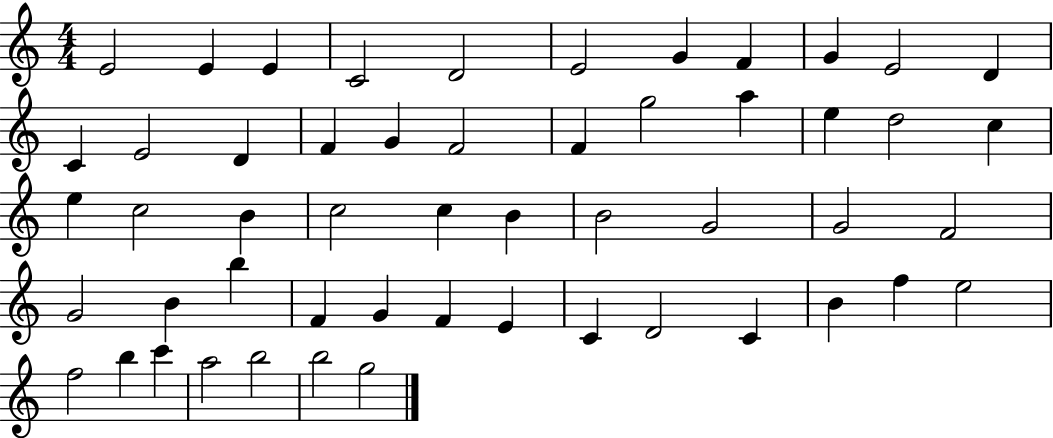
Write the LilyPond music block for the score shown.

{
  \clef treble
  \numericTimeSignature
  \time 4/4
  \key c \major
  e'2 e'4 e'4 | c'2 d'2 | e'2 g'4 f'4 | g'4 e'2 d'4 | \break c'4 e'2 d'4 | f'4 g'4 f'2 | f'4 g''2 a''4 | e''4 d''2 c''4 | \break e''4 c''2 b'4 | c''2 c''4 b'4 | b'2 g'2 | g'2 f'2 | \break g'2 b'4 b''4 | f'4 g'4 f'4 e'4 | c'4 d'2 c'4 | b'4 f''4 e''2 | \break f''2 b''4 c'''4 | a''2 b''2 | b''2 g''2 | \bar "|."
}